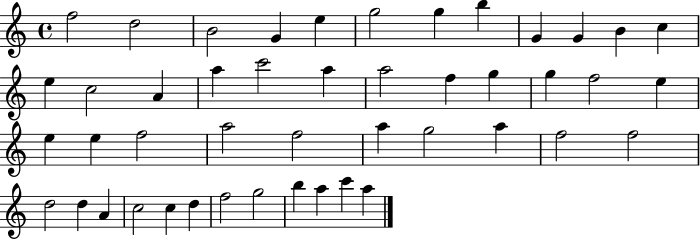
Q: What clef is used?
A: treble